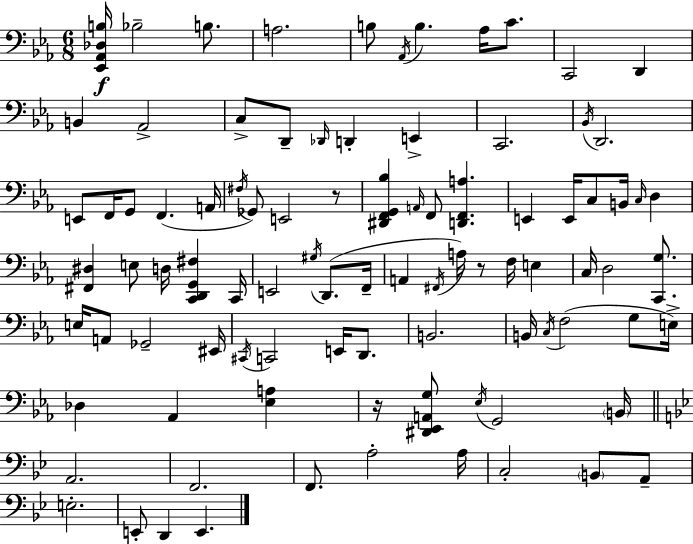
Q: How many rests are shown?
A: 3